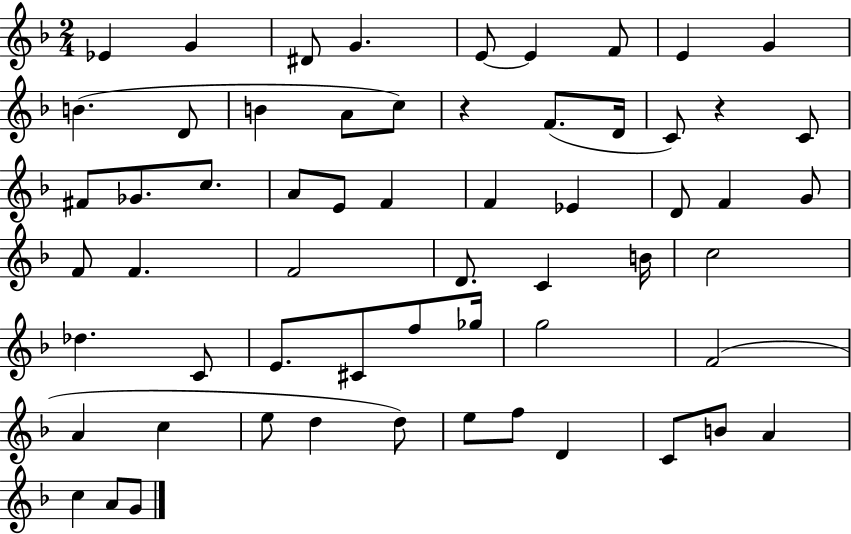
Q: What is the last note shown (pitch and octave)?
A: G4